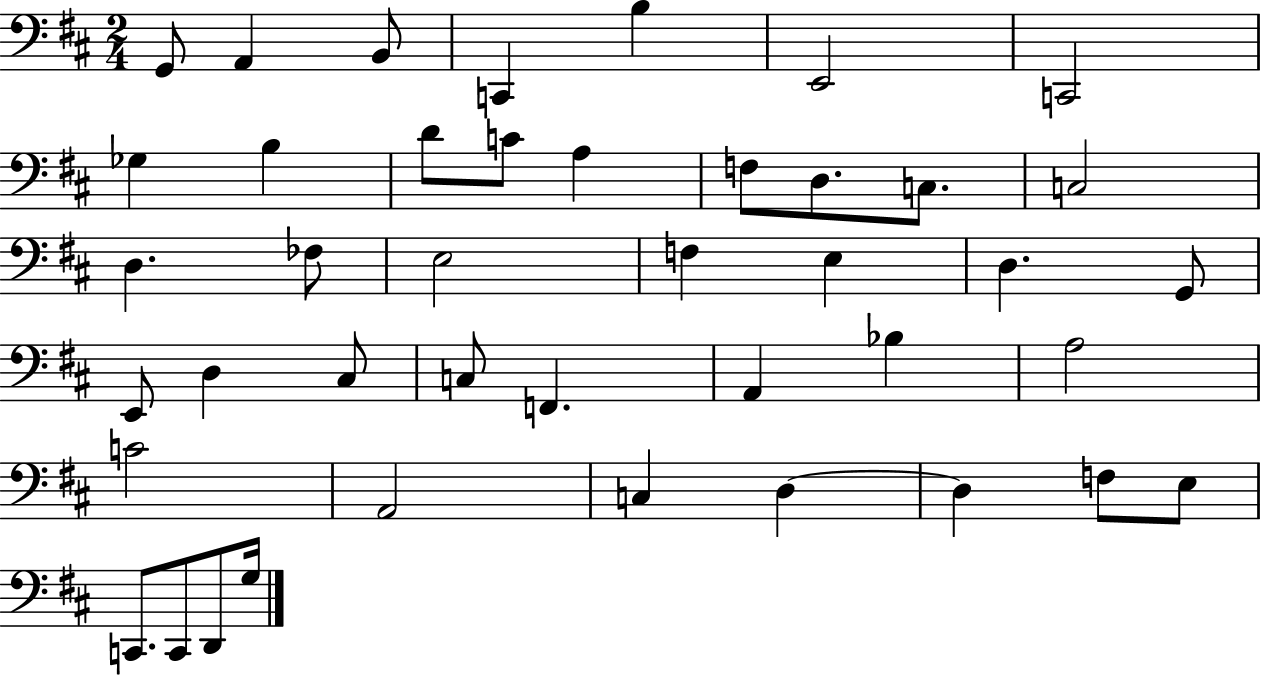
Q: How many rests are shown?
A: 0